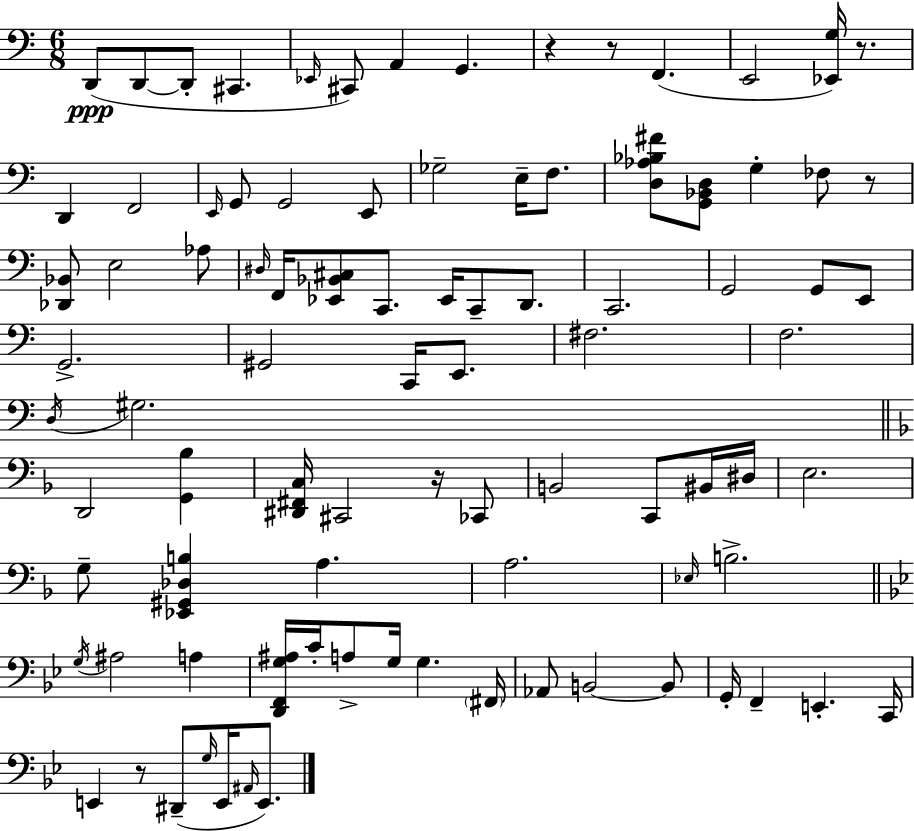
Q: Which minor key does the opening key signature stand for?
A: A minor